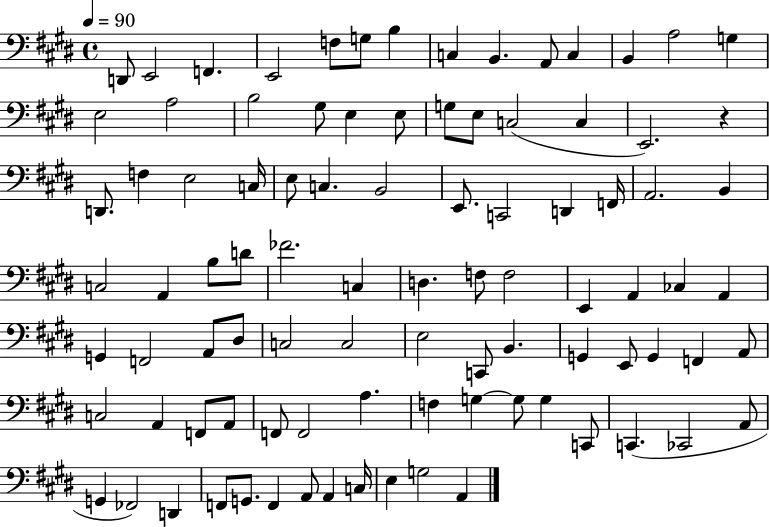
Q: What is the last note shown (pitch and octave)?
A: A2